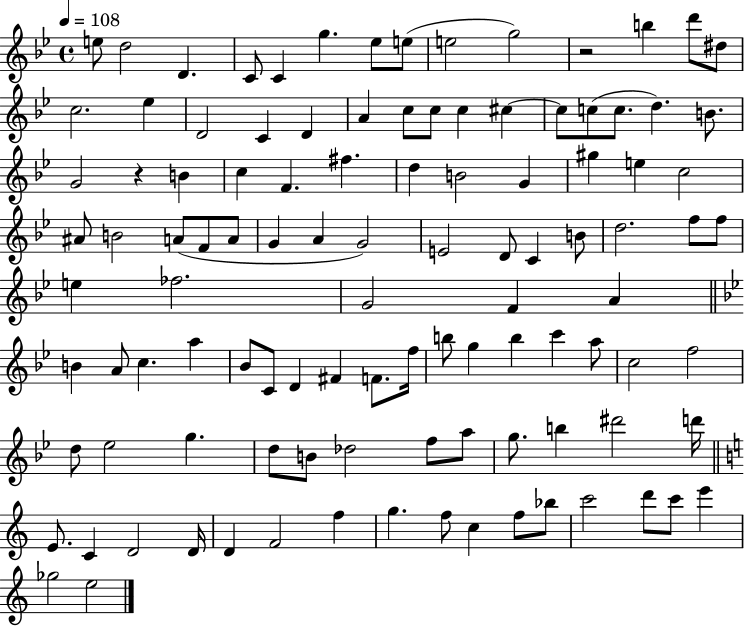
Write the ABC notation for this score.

X:1
T:
M:C
L:1/8
Q:1/4=108
K:Bb
=e d4 D3 | C C2 g3 e (=e | =e4 g4) | z4 =b2 d' ^d |
c6 e2 | D4 C2 D2 | A2 c c c2 ^c2- | ^c (=c =c3/2 d3) =B3/2 |
G4 z2 =B2 | c2 F3 ^f3 | d2 =B4 G2 | ^g2 =e2 c4 |
^A =B4 (=A F =A | G2 A2 G4) | =E4 D C2 =B | d6 f f |
=e2 _f6 | G4 F2 A2 ||
K:Bb
=B2 A c3 a2 | B C D2 ^F2 =F3/2 =f/2 | =b g2 =b2 c'2 a | c4 f4 |
d e4 g3 | d =B _d4 f a | g3/2 =b2 ^d'4 =d'/2 ||
K:C
E3/2 C2 D4 D/2 | D2 F4 f2 | g3 f c2 f _b | c'4 d' c' e'2 |
_g4 e4 |]